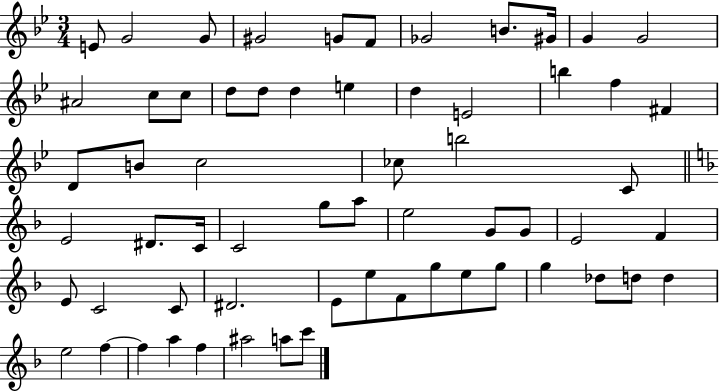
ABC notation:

X:1
T:
M:3/4
L:1/8
K:Bb
=E G4 G | ^G4 =G F | _G4 =B3/2 ^G/2 | G2 G4 |
^A4 c c | d d d2 =e2 | d2 =E4 | =b2 f2 ^F2 |
D =B c4 | _c =b4 =C ||
K:F
E4 ^D3/2 C/2 | C4 g a | e4 G G | E4 F2 |
E C4 C | ^D6 | E e F g e g | g2 _d =d =d2 |
e4 f2- | f2 a2 f2 | ^a4 =a c' |]